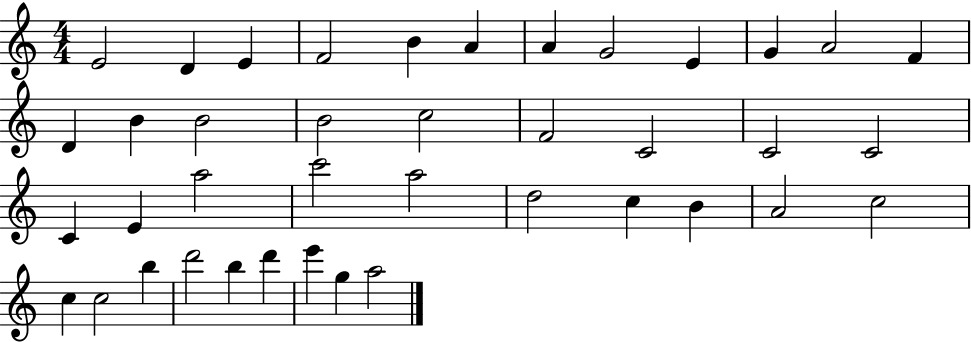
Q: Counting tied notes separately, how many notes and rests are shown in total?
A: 40